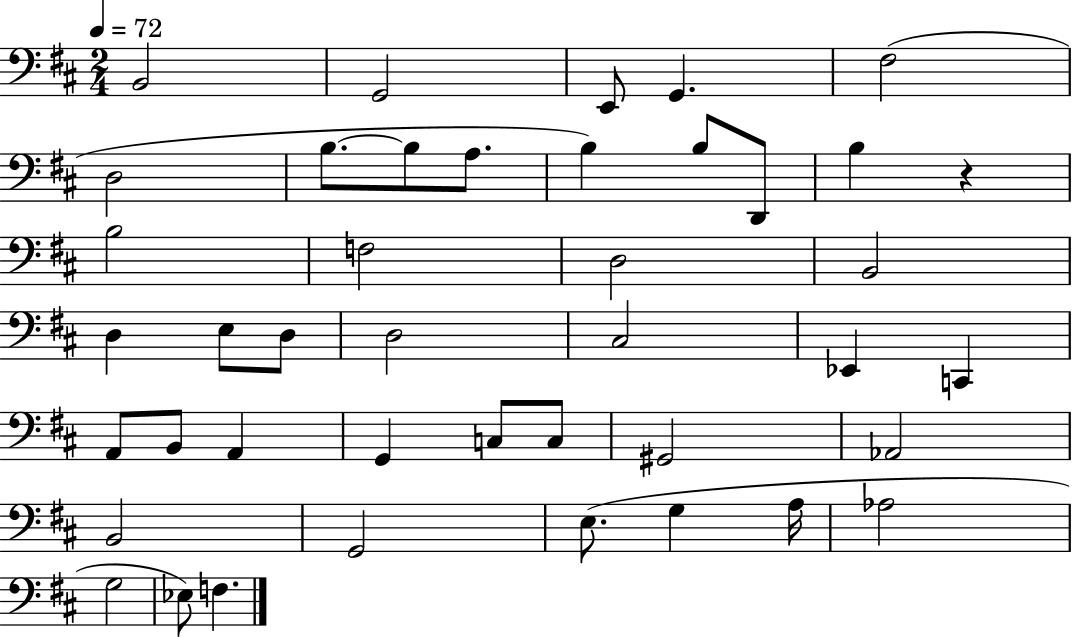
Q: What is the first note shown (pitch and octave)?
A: B2